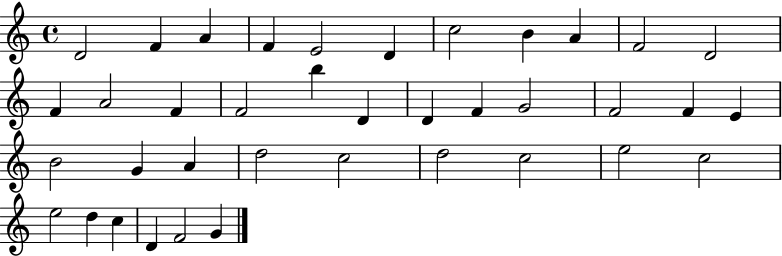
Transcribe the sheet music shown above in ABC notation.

X:1
T:
M:C
L:1/8
K:C
D4 F2 A2 | F2 E4 D2 | c4 B2 A2 | F4 D4 |
F2 A4 F2 | F4 b2 D2 | D2 F2 G4 | F4 F2 E2 |
B4 G2 A2 | d4 c4 | d4 c4 | e4 c4 |
e4 d2 c2 | D2 F4 G2 |]